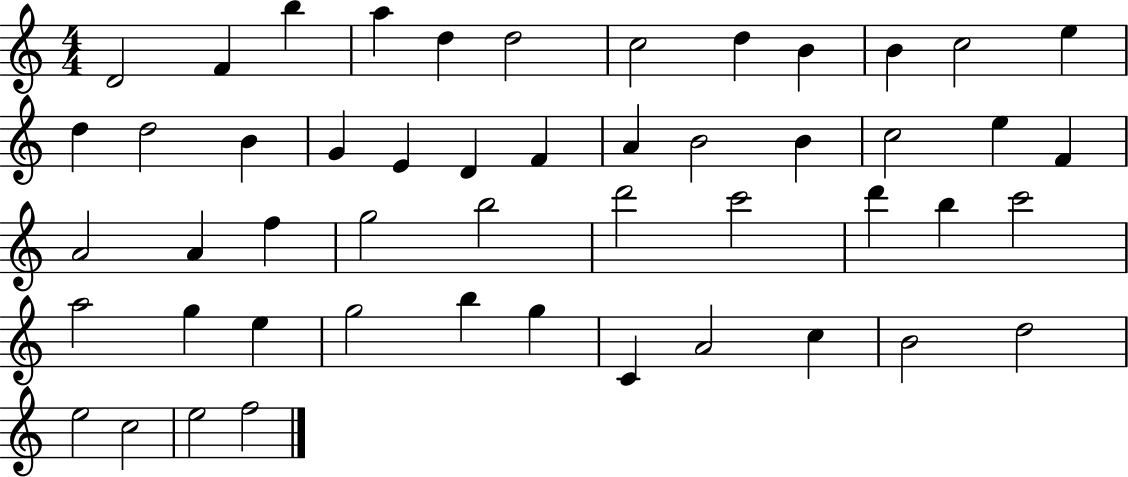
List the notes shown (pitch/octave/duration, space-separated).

D4/h F4/q B5/q A5/q D5/q D5/h C5/h D5/q B4/q B4/q C5/h E5/q D5/q D5/h B4/q G4/q E4/q D4/q F4/q A4/q B4/h B4/q C5/h E5/q F4/q A4/h A4/q F5/q G5/h B5/h D6/h C6/h D6/q B5/q C6/h A5/h G5/q E5/q G5/h B5/q G5/q C4/q A4/h C5/q B4/h D5/h E5/h C5/h E5/h F5/h